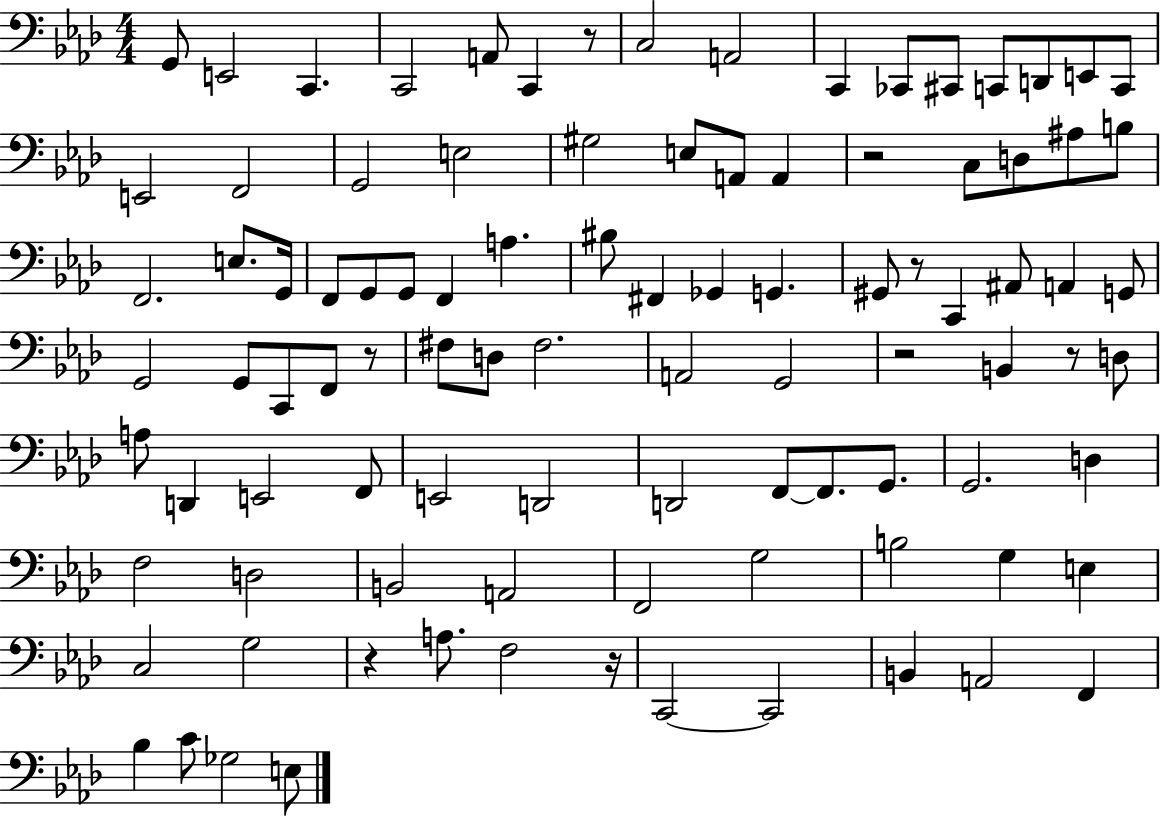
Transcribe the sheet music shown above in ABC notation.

X:1
T:
M:4/4
L:1/8
K:Ab clef=bass
G,, =E,,4 C,,3 | C,,4 =A,, C,,2 z | C,4 =A,,4 | C,,2 _C,, ^C,, =C,, =D,, =E,, =C,, |
=E,,4 F,,4 | G,,4 =E,4 | ^G,4 =E, =A,, =A,,2 | z4 C, =D, ^A, =B, |
F,,6 =E,3/2 G,,/2 | F,, G,, G,, F,,2 =A,3 | ^B, ^F,,2 _G,,2 =G,,3 | ^G,, z C,,2 ^A,, =A,,2 =G,, |
G,,4 G,, C,, F,, z | ^F, =D, ^F,6 | =A,,4 G,,4 | z4 =B,,2 z =D, |
=A, =D,,2 =E,,4 F,, | =E,,4 =D,,4 | =D,,4 F,,- F,,3/2 G,,3/2 | G,,6 =D,2 |
F,4 =D,4 | =B,,4 =A,,4 | F,,4 G,4 | =B,4 G,2 =E,2 |
C,4 G,4 | z2 =A,3/2 F,4 z/2 | C,,4- C,,4 | =B,,2 =A,,4 F,,2 |
B,2 C _G,4 =E, |]